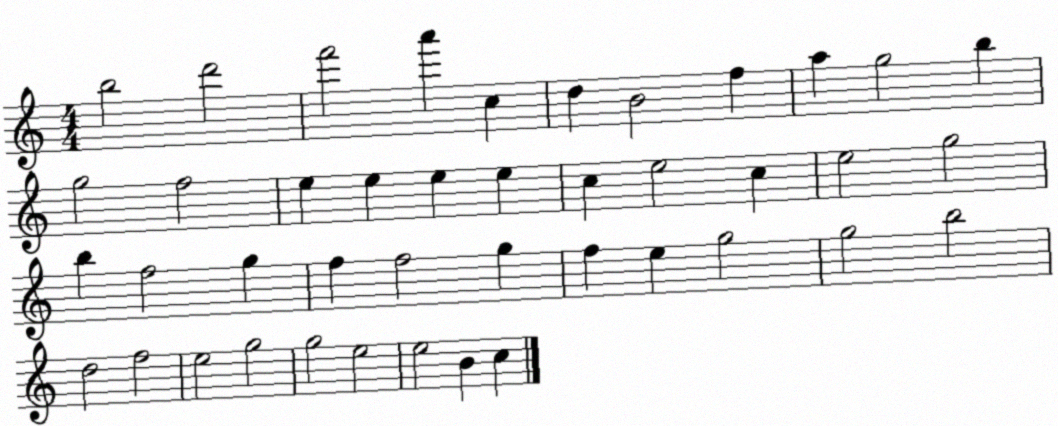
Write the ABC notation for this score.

X:1
T:
M:4/4
L:1/8
K:C
b4 d'4 | f'4 a'2 c2 | d2 B4 f2 | a2 g4 b2 |
g4 f4 | e2 e2 e2 e2 | c2 e4 c2 | e4 g4 |
b2 f4 g2 | f2 f4 g2 | f2 e2 g4 | g4 b4 |
d4 f4 | e4 g4 | g4 e4 | e4 B2 c2 |]